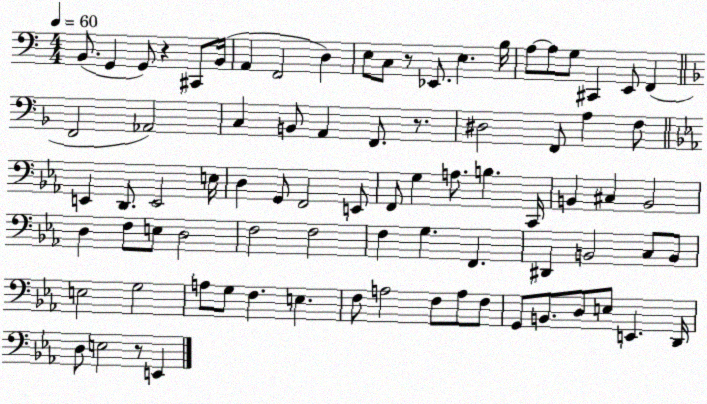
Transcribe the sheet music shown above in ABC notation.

X:1
T:
M:4/4
L:1/8
Q:1/4=60
K:C clef=bass
(B,,3/2 G,,2 G,,) z2 ^C,, (B,,/2 | A,,2 F,,4 D,2) | E, C, z _E,,3/2 =E,3 B,/2 | A,- A, G, ^C,,2 E,, (F,,2 ||
K:Dm clef=bass
F,,4 _A,,4) | C,2 =B,, A,,2 F,,3/2 z3/2 | ^D,4 F,, A,2 F, ||
K:Cm clef=bass
=E,,2 D,,3/2 =E,,4 =E,/2 | D,2 G,, F,,4 =E,, | F,, G,2 =A,3/2 =B,3 C,,/2 | =B,,2 ^C,2 =B,,4 |
D,2 F, =E, D,4 | F,4 F,4 | F,2 G,3 F,,3 | ^D,,2 =B,,4 C, =B,, |
=E,4 G,4 | =A, G, F,3 =E,3 | F, =A,4 F, =A, F, | G,, =B,,3/2 D, =E, =E,,3 D,,/2 |
D, =E,4 z =E,,2 |]